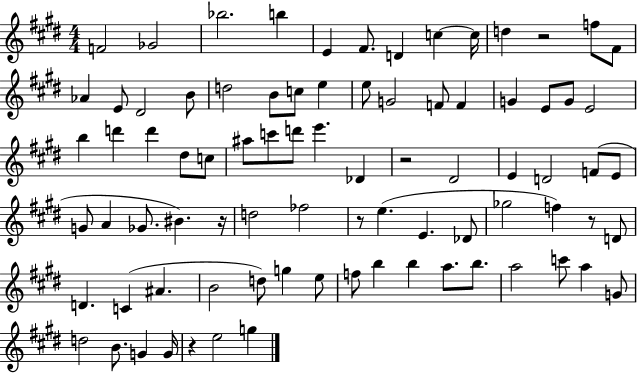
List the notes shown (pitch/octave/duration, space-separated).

F4/h Gb4/h Bb5/h. B5/q E4/q F#4/e. D4/q C5/q C5/s D5/q R/h F5/e F#4/e Ab4/q E4/e D#4/h B4/e D5/h B4/e C5/e E5/q E5/e G4/h F4/e F4/q G4/q E4/e G4/e E4/h B5/q D6/q D6/q D#5/e C5/e A#5/e C6/e D6/e E6/q. Db4/q R/h D#4/h E4/q D4/h F4/e E4/e G4/e A4/q Gb4/e. B#4/q. R/s D5/h Fb5/h R/e E5/q. E4/q. Db4/e Gb5/h F5/q R/e D4/e D4/q. C4/q A#4/q. B4/h D5/e G5/q E5/e F5/e B5/q B5/q A5/e. B5/e. A5/h C6/e A5/q G4/e D5/h B4/e. G4/q G4/s R/q E5/h G5/q